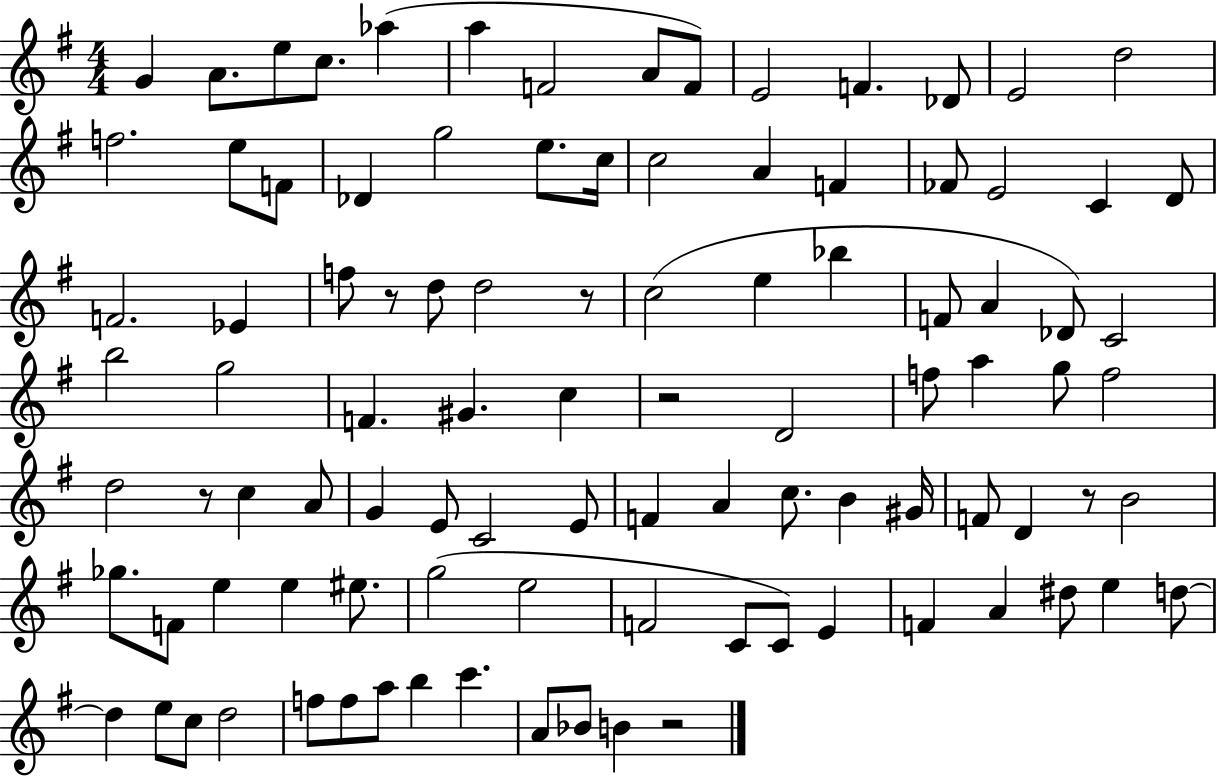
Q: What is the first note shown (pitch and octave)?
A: G4